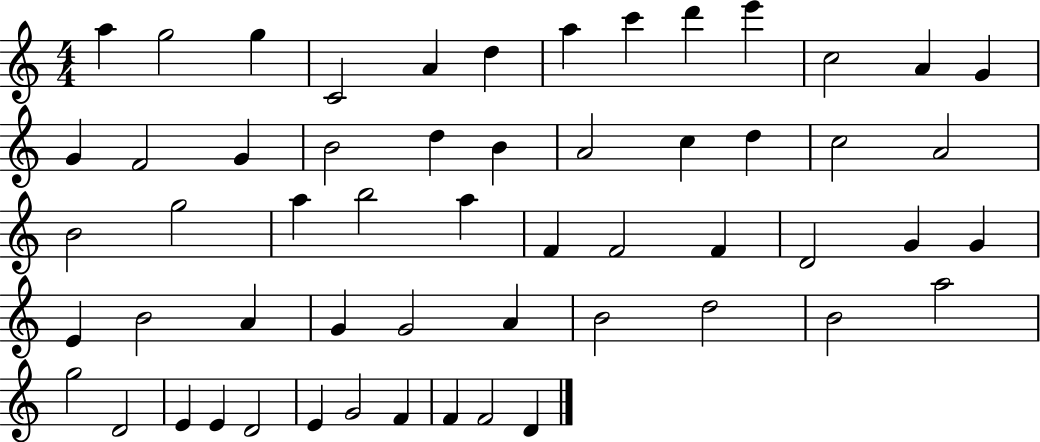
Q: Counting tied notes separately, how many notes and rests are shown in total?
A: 56